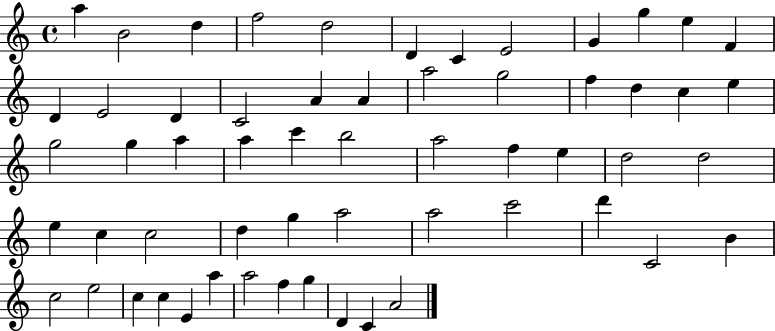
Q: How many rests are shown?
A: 0